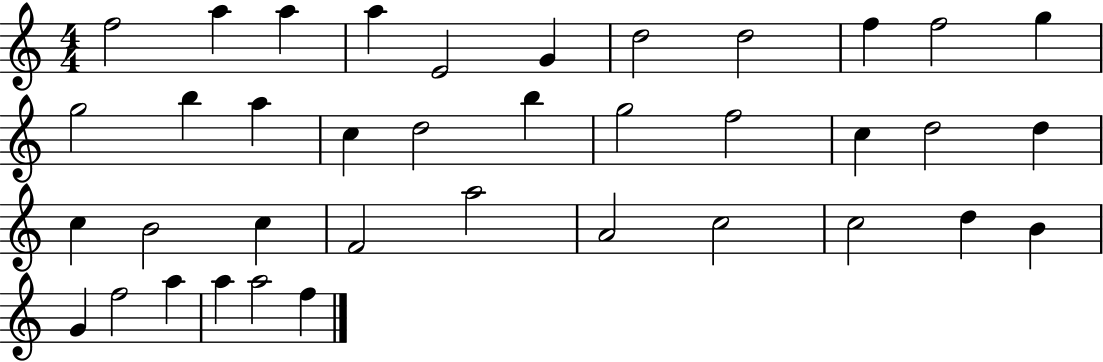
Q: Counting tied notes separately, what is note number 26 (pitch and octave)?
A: F4